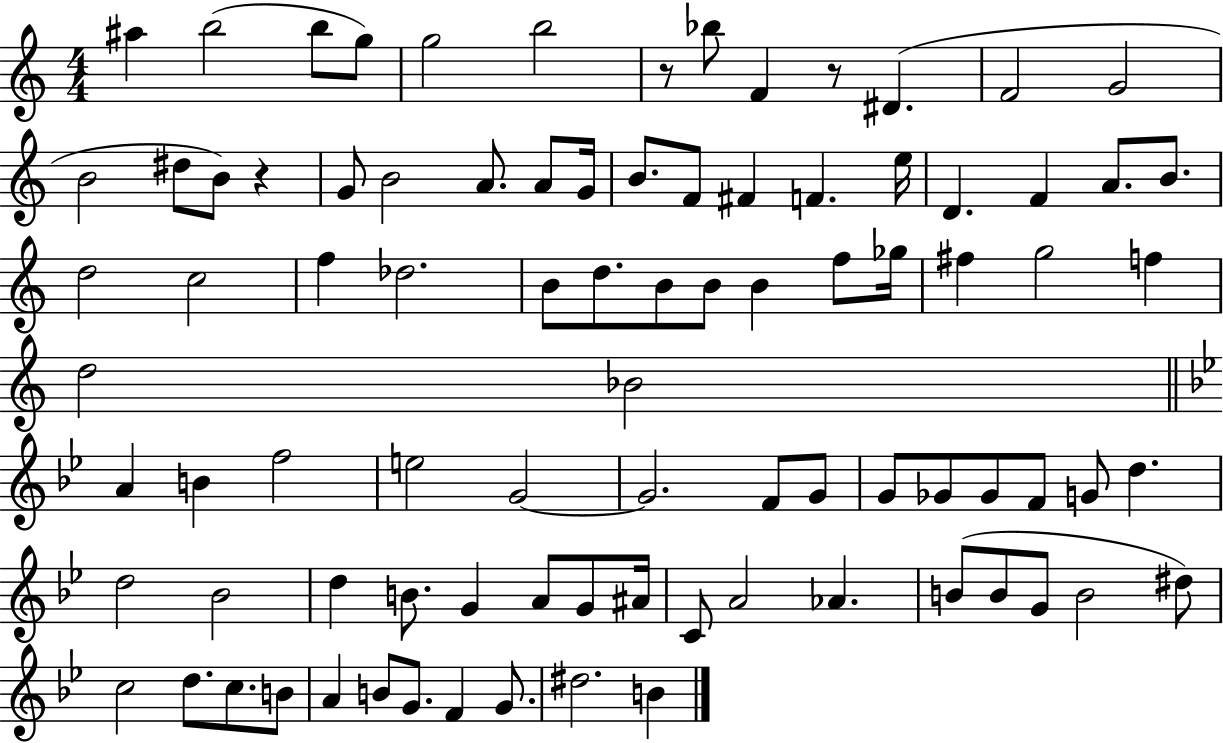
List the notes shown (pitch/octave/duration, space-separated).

A#5/q B5/h B5/e G5/e G5/h B5/h R/e Bb5/e F4/q R/e D#4/q. F4/h G4/h B4/h D#5/e B4/e R/q G4/e B4/h A4/e. A4/e G4/s B4/e. F4/e F#4/q F4/q. E5/s D4/q. F4/q A4/e. B4/e. D5/h C5/h F5/q Db5/h. B4/e D5/e. B4/e B4/e B4/q F5/e Gb5/s F#5/q G5/h F5/q D5/h Bb4/h A4/q B4/q F5/h E5/h G4/h G4/h. F4/e G4/e G4/e Gb4/e Gb4/e F4/e G4/e D5/q. D5/h Bb4/h D5/q B4/e. G4/q A4/e G4/e A#4/s C4/e A4/h Ab4/q. B4/e B4/e G4/e B4/h D#5/e C5/h D5/e. C5/e. B4/e A4/q B4/e G4/e. F4/q G4/e. D#5/h. B4/q